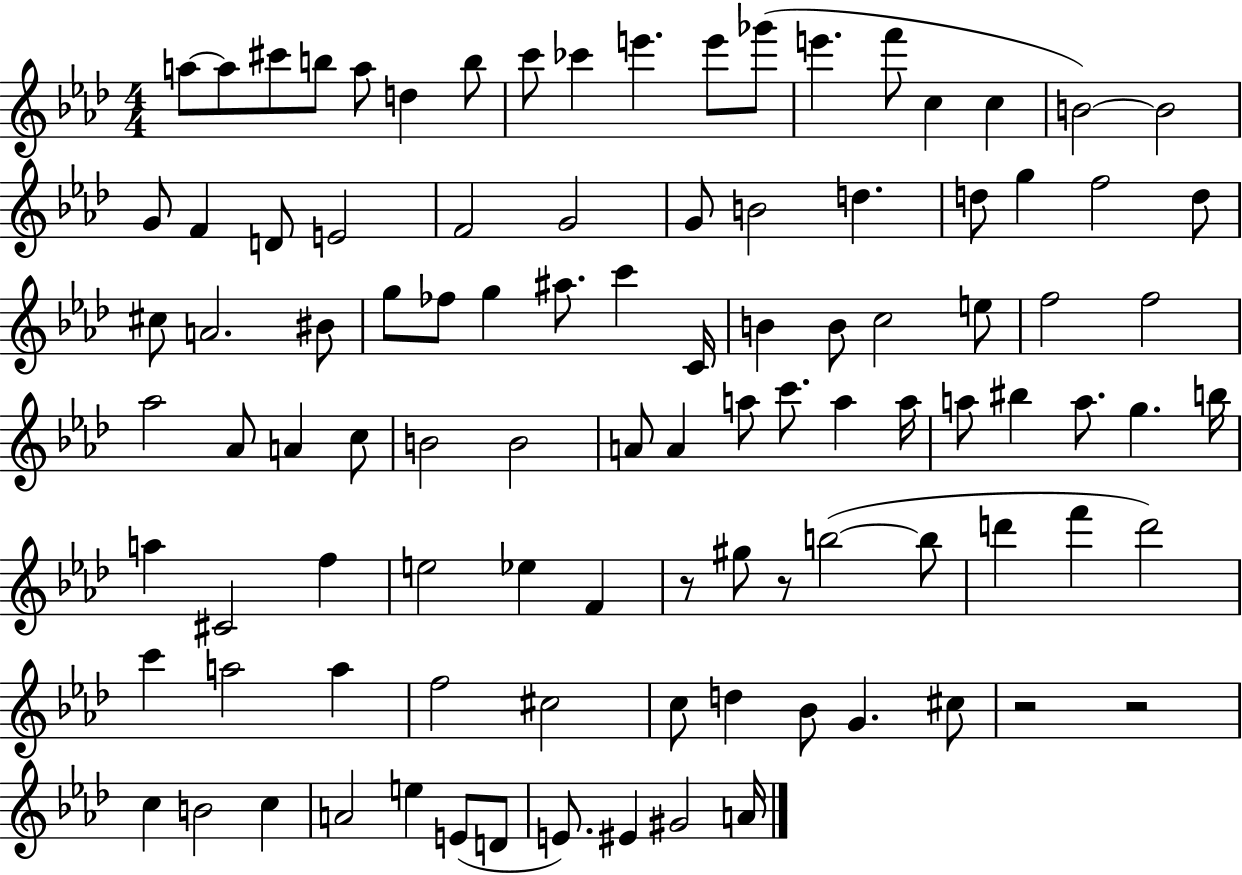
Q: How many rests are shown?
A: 4